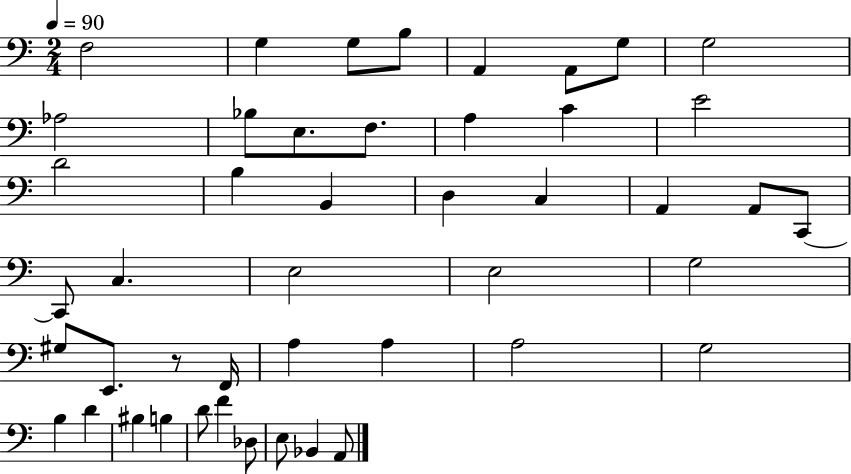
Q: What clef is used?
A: bass